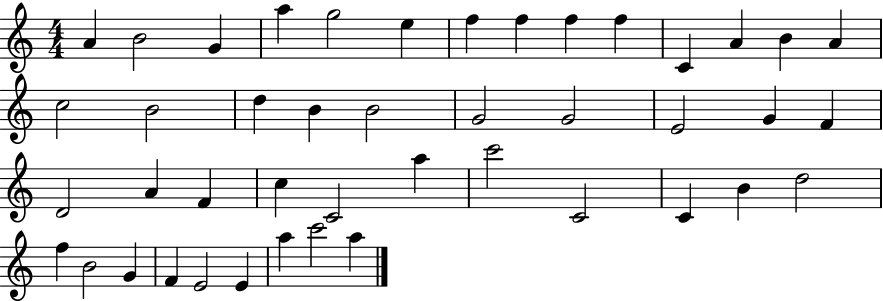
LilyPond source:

{
  \clef treble
  \numericTimeSignature
  \time 4/4
  \key c \major
  a'4 b'2 g'4 | a''4 g''2 e''4 | f''4 f''4 f''4 f''4 | c'4 a'4 b'4 a'4 | \break c''2 b'2 | d''4 b'4 b'2 | g'2 g'2 | e'2 g'4 f'4 | \break d'2 a'4 f'4 | c''4 c'2 a''4 | c'''2 c'2 | c'4 b'4 d''2 | \break f''4 b'2 g'4 | f'4 e'2 e'4 | a''4 c'''2 a''4 | \bar "|."
}